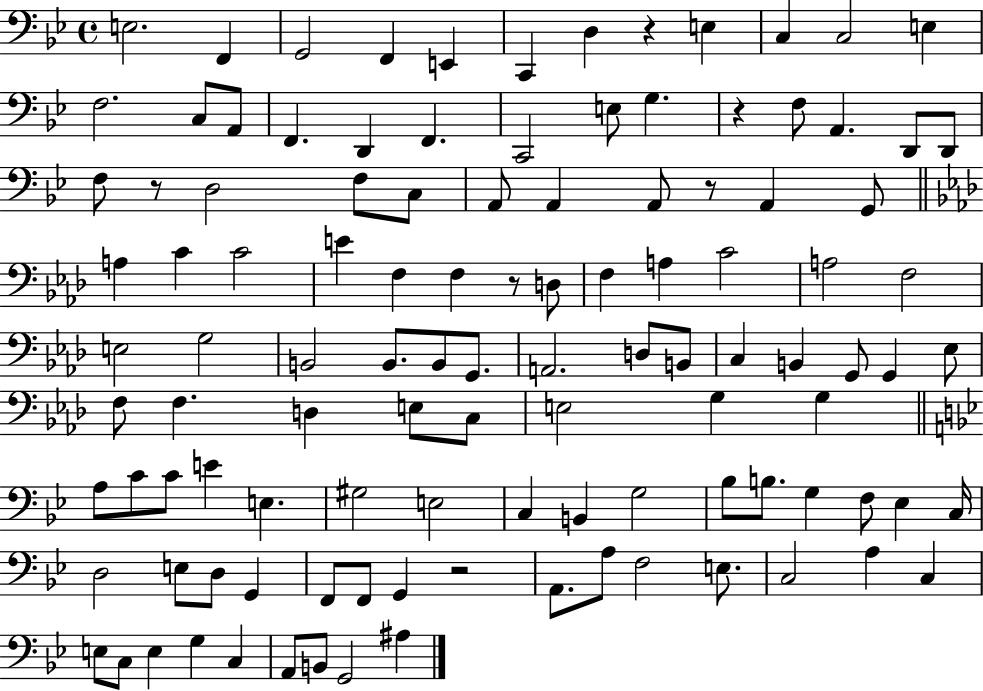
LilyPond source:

{
  \clef bass
  \time 4/4
  \defaultTimeSignature
  \key bes \major
  e2. f,4 | g,2 f,4 e,4 | c,4 d4 r4 e4 | c4 c2 e4 | \break f2. c8 a,8 | f,4. d,4 f,4. | c,2 e8 g4. | r4 f8 a,4. d,8 d,8 | \break f8 r8 d2 f8 c8 | a,8 a,4 a,8 r8 a,4 g,8 | \bar "||" \break \key f \minor a4 c'4 c'2 | e'4 f4 f4 r8 d8 | f4 a4 c'2 | a2 f2 | \break e2 g2 | b,2 b,8. b,8 g,8. | a,2. d8 b,8 | c4 b,4 g,8 g,4 ees8 | \break f8 f4. d4 e8 c8 | e2 g4 g4 | \bar "||" \break \key g \minor a8 c'8 c'8 e'4 e4. | gis2 e2 | c4 b,4 g2 | bes8 b8. g4 f8 ees4 c16 | \break d2 e8 d8 g,4 | f,8 f,8 g,4 r2 | a,8. a8 f2 e8. | c2 a4 c4 | \break e8 c8 e4 g4 c4 | a,8 b,8 g,2 ais4 | \bar "|."
}